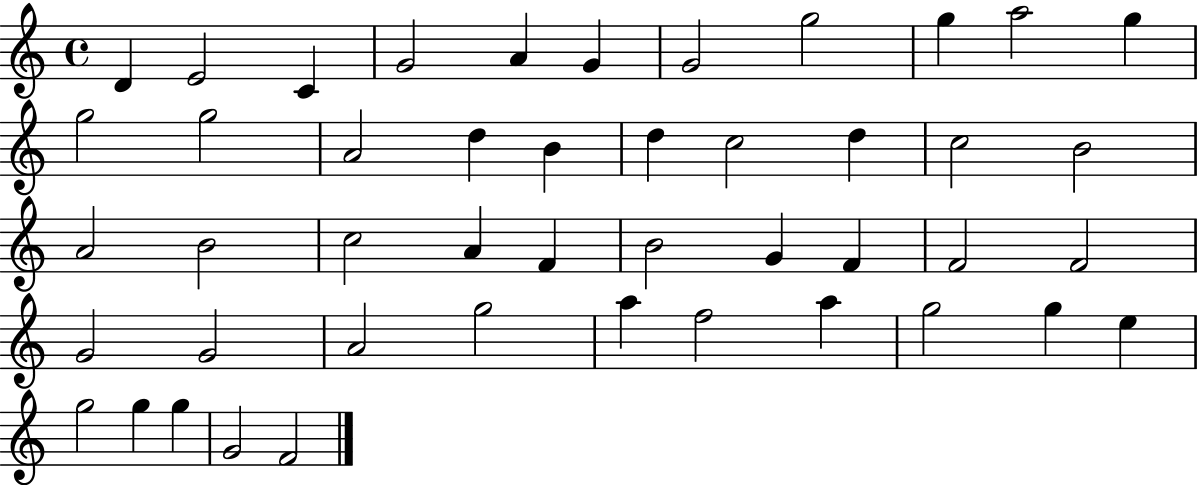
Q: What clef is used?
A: treble